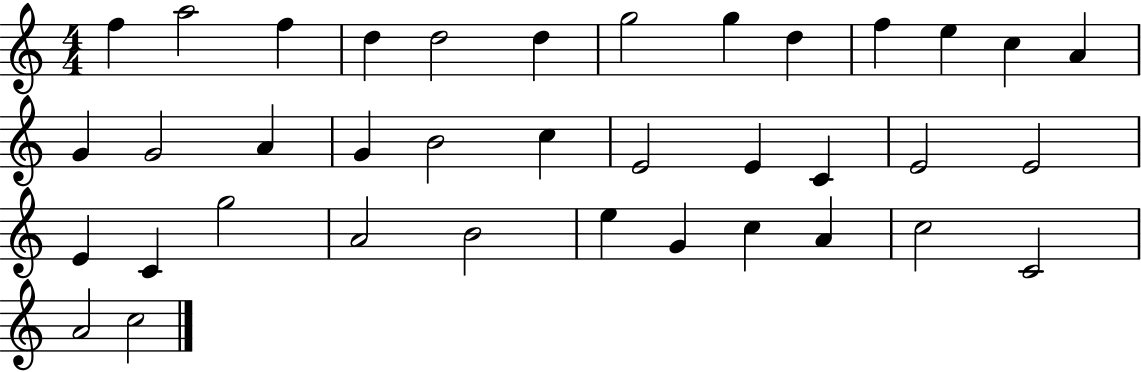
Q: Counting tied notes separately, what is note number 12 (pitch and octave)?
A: C5